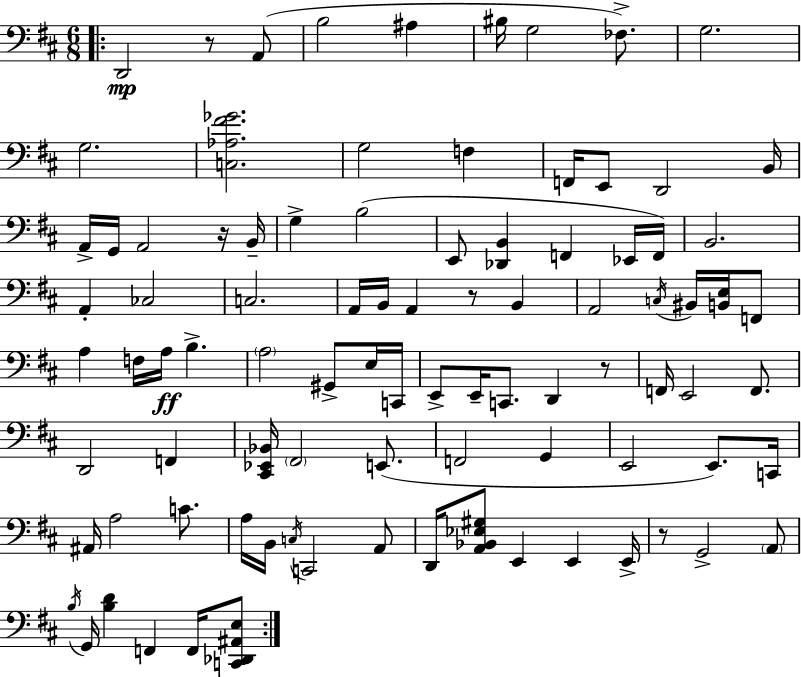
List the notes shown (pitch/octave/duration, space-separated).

D2/h R/e A2/e B3/h A#3/q B#3/s G3/h Fb3/e. G3/h. G3/h. [C3,Ab3,F#4,Gb4]/h. G3/h F3/q F2/s E2/e D2/h B2/s A2/s G2/s A2/h R/s B2/s G3/q B3/h E2/e [Db2,B2]/q F2/q Eb2/s F2/s B2/h. A2/q Cb3/h C3/h. A2/s B2/s A2/q R/e B2/q A2/h {C3/s} B#2/s [B2,E3]/s F2/e A3/q F3/s A3/s B3/q. A3/h G#2/e E3/s C2/s E2/e E2/s C2/e. D2/q R/e F2/s E2/h F2/e. D2/h F2/q [C#2,Eb2,Bb2]/s F#2/h E2/e. F2/h G2/q E2/h E2/e. C2/s A#2/s A3/h C4/e. A3/s B2/s {C3/s} C2/h A2/e D2/s [A2,Bb2,Eb3,G#3]/e E2/q E2/q E2/s R/e G2/h A2/e {B3/s} G2/s [B3,D4]/q F2/q F2/s [C2,Db2,A#2,E3]/e